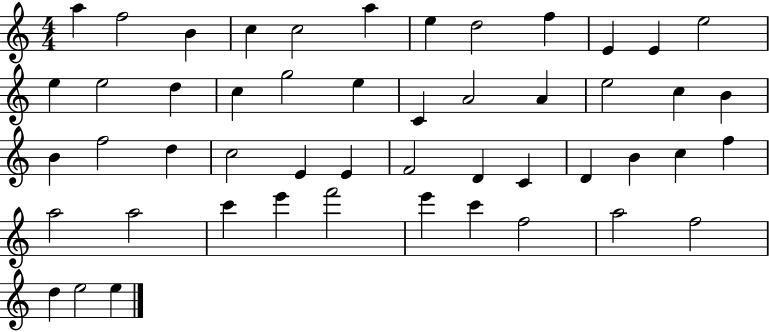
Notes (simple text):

A5/q F5/h B4/q C5/q C5/h A5/q E5/q D5/h F5/q E4/q E4/q E5/h E5/q E5/h D5/q C5/q G5/h E5/q C4/q A4/h A4/q E5/h C5/q B4/q B4/q F5/h D5/q C5/h E4/q E4/q F4/h D4/q C4/q D4/q B4/q C5/q F5/q A5/h A5/h C6/q E6/q F6/h E6/q C6/q F5/h A5/h F5/h D5/q E5/h E5/q